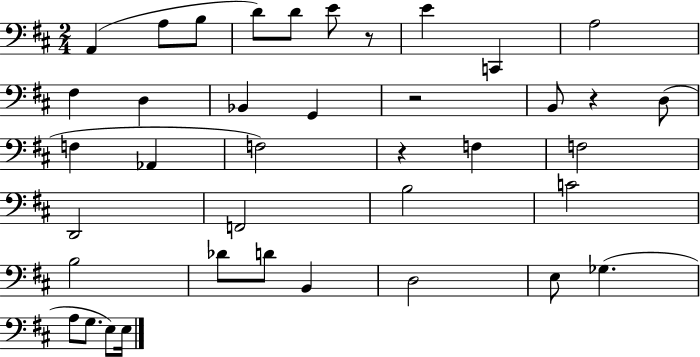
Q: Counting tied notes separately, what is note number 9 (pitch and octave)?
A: A3